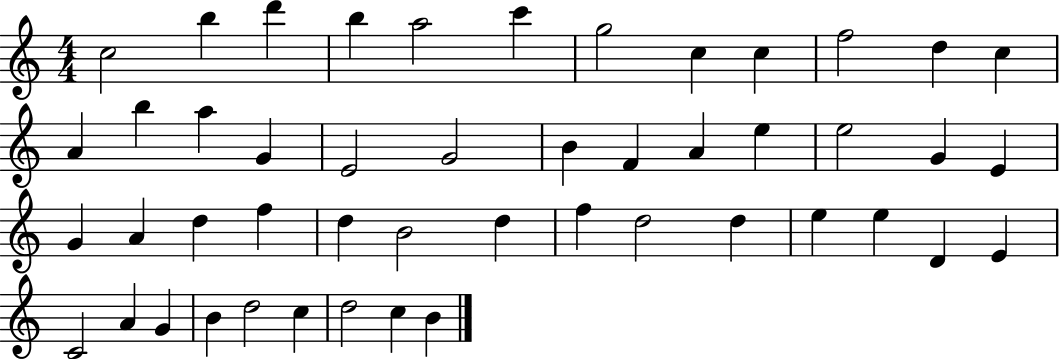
X:1
T:
M:4/4
L:1/8
K:C
c4 b2 d'2 | b2 a4 c'2 | g4 c2 c2 | f4 d2 c2 |
A2 b2 a2 G2 | E4 G4 | B2 F2 A2 e2 | e4 G2 E2 |
G2 A2 d2 f2 | d2 B4 d2 | f2 d4 d2 | e2 e2 D2 E2 |
C4 A2 G2 | B2 d4 c2 | d4 c2 B2 |]